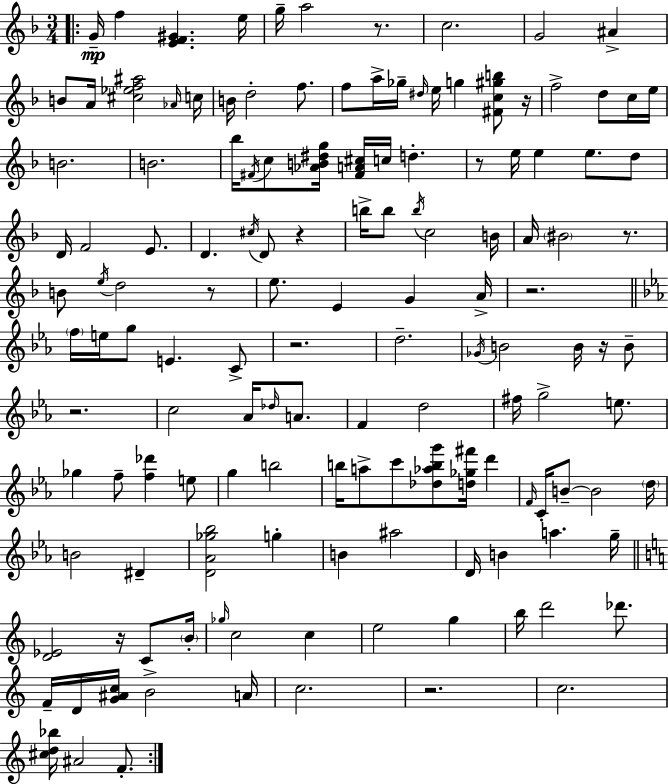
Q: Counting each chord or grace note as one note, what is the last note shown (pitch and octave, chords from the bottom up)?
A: F4